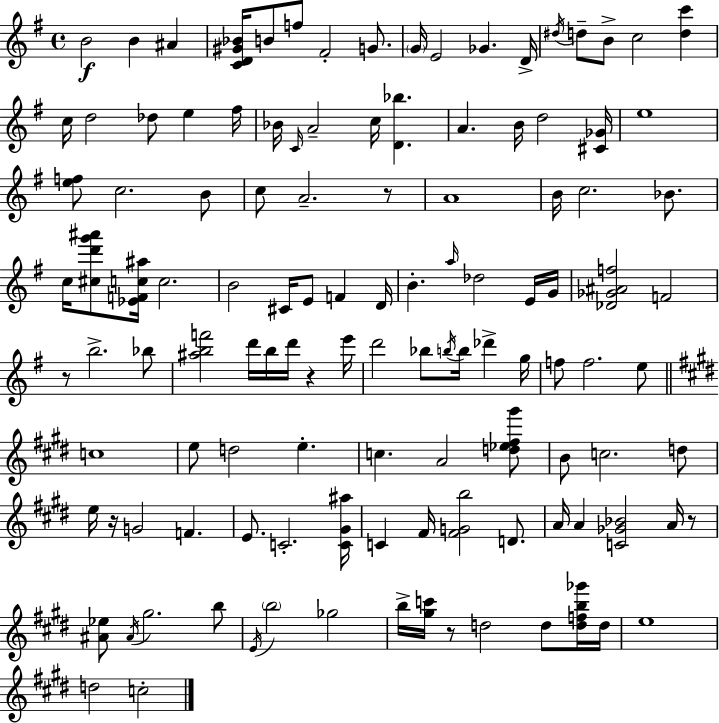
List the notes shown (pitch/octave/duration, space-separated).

B4/h B4/q A#4/q [C4,D4,G#4,Bb4]/s B4/e F5/e F#4/h G4/e. G4/s E4/h Gb4/q. D4/s {D#5/s} D5/e B4/e C5/h [D5,C6]/q C5/s D5/h Db5/e E5/q F#5/s Bb4/s {C4/s} A4/h C5/s [D4,Bb5]/q. A4/q. B4/s D5/h [C#4,Gb4]/s E5/w [E5,F5]/e C5/h. B4/e C5/e A4/h. R/e A4/w B4/s C5/h. Bb4/e. C5/s [C#5,D6,G6,A#6]/e [Eb4,F4,C5,A#5]/s C5/h. B4/h C#4/s E4/e F4/q D4/s B4/q. {A5/s} Db5/h E4/s G4/s [Db4,Gb4,A#4,F5]/h F4/h R/e B5/h. Bb5/e [A#5,B5,F6]/h D6/s B5/s D6/s R/q E6/s D6/h Bb5/e {B5/s} B5/s Db6/q G5/s F5/e F5/h. E5/e C5/w E5/e D5/h E5/q. C5/q. A4/h [D5,Eb5,F#5,G#6]/e B4/e C5/h. D5/e E5/s R/s G4/h F4/q. E4/e. C4/h. [C4,G#4,A#5]/s C4/q F#4/s [F#4,G4,B5]/h D4/e. A4/s A4/q [C4,Gb4,Bb4]/h A4/s R/e [A#4,Eb5]/e {A#4/s} G#5/h. B5/e {E4/s} B5/h Gb5/h B5/s [G#5,C6]/s R/e D5/h D5/e [D5,F5,B5,Gb6]/s D5/s E5/w D5/h C5/h